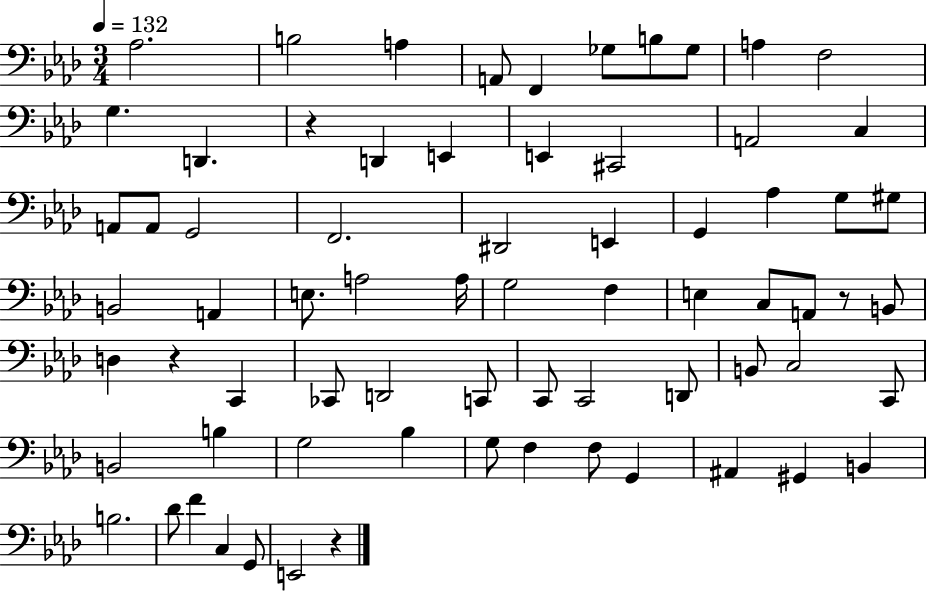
{
  \clef bass
  \numericTimeSignature
  \time 3/4
  \key aes \major
  \tempo 4 = 132
  aes2. | b2 a4 | a,8 f,4 ges8 b8 ges8 | a4 f2 | \break g4. d,4. | r4 d,4 e,4 | e,4 cis,2 | a,2 c4 | \break a,8 a,8 g,2 | f,2. | dis,2 e,4 | g,4 aes4 g8 gis8 | \break b,2 a,4 | e8. a2 a16 | g2 f4 | e4 c8 a,8 r8 b,8 | \break d4 r4 c,4 | ces,8 d,2 c,8 | c,8 c,2 d,8 | b,8 c2 c,8 | \break b,2 b4 | g2 bes4 | g8 f4 f8 g,4 | ais,4 gis,4 b,4 | \break b2. | des'8 f'4 c4 g,8 | e,2 r4 | \bar "|."
}